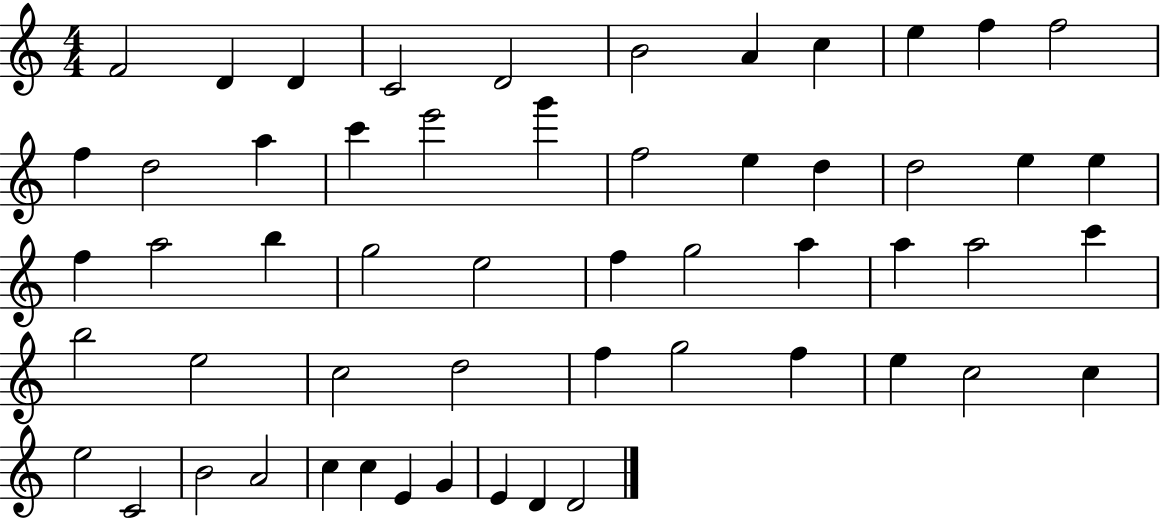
F4/h D4/q D4/q C4/h D4/h B4/h A4/q C5/q E5/q F5/q F5/h F5/q D5/h A5/q C6/q E6/h G6/q F5/h E5/q D5/q D5/h E5/q E5/q F5/q A5/h B5/q G5/h E5/h F5/q G5/h A5/q A5/q A5/h C6/q B5/h E5/h C5/h D5/h F5/q G5/h F5/q E5/q C5/h C5/q E5/h C4/h B4/h A4/h C5/q C5/q E4/q G4/q E4/q D4/q D4/h